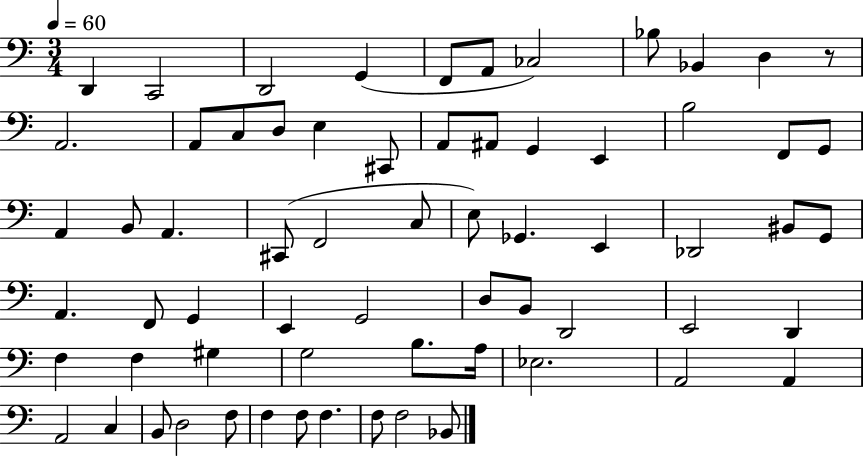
X:1
T:
M:3/4
L:1/8
Q:1/4=60
K:C clef=bass
D,,2 C,,4 | D,,4 (G,,2 | F,, A,, _C,4) | _B, _B,,2 D,2 z |
A,,6 | A,, C, D, E,2 ^C,, | A,, ^A,, G,,2 E,,2 | B,4 F,, G,, |
A,,2 B,, A,,3 | (^C,, F,,4 =C, | E,) _G,,3 E,,2 | _D,,4 ^B,, G,, |
A,,3 F,, G,,2 | E,,2 G,,4 | D, B,, D,,4 | E,,4 D,,2 |
F,2 F,2 ^G,2 | G,4 B,3/2 A,/2 | _E,6 | A,,4 A,,2 |
A,,4 C,2 | B,, D,4 F, | F,2 F, F,3 | F, F,4 _B,, |]